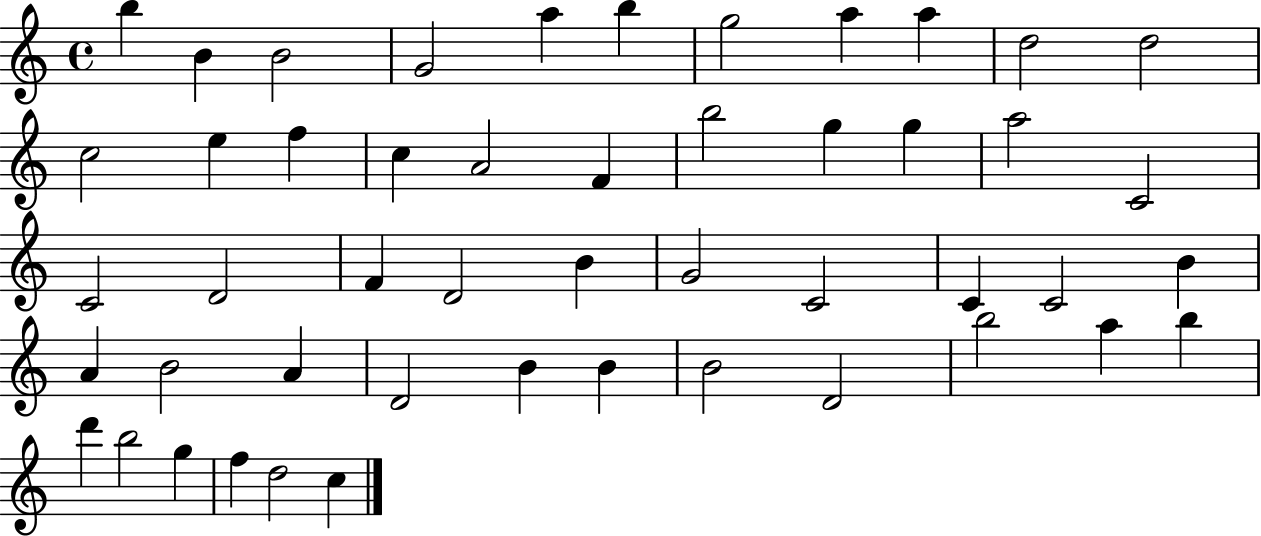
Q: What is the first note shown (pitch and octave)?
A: B5